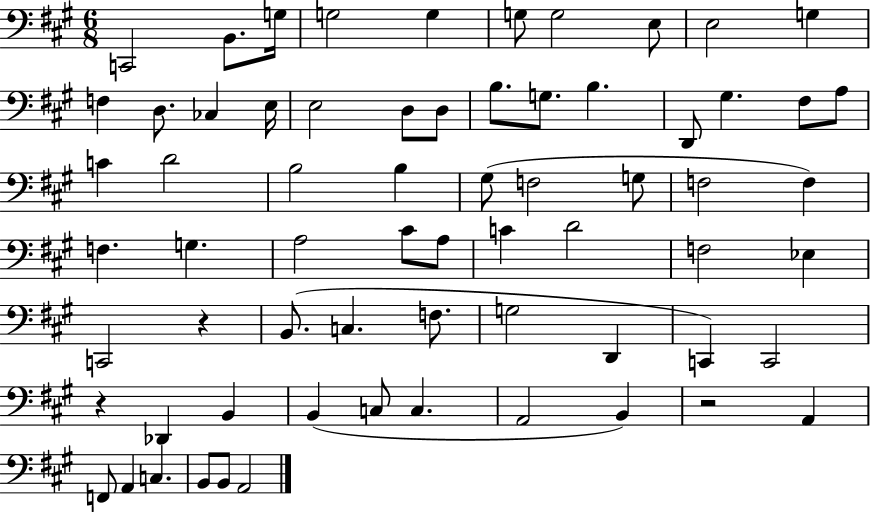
{
  \clef bass
  \numericTimeSignature
  \time 6/8
  \key a \major
  c,2 b,8. g16 | g2 g4 | g8 g2 e8 | e2 g4 | \break f4 d8. ces4 e16 | e2 d8 d8 | b8. g8. b4. | d,8 gis4. fis8 a8 | \break c'4 d'2 | b2 b4 | gis8( f2 g8 | f2 f4) | \break f4. g4. | a2 cis'8 a8 | c'4 d'2 | f2 ees4 | \break c,2 r4 | b,8.( c4. f8. | g2 d,4 | c,4) c,2 | \break r4 des,4 b,4 | b,4( c8 c4. | a,2 b,4) | r2 a,4 | \break f,8 a,4 c4. | b,8 b,8 a,2 | \bar "|."
}